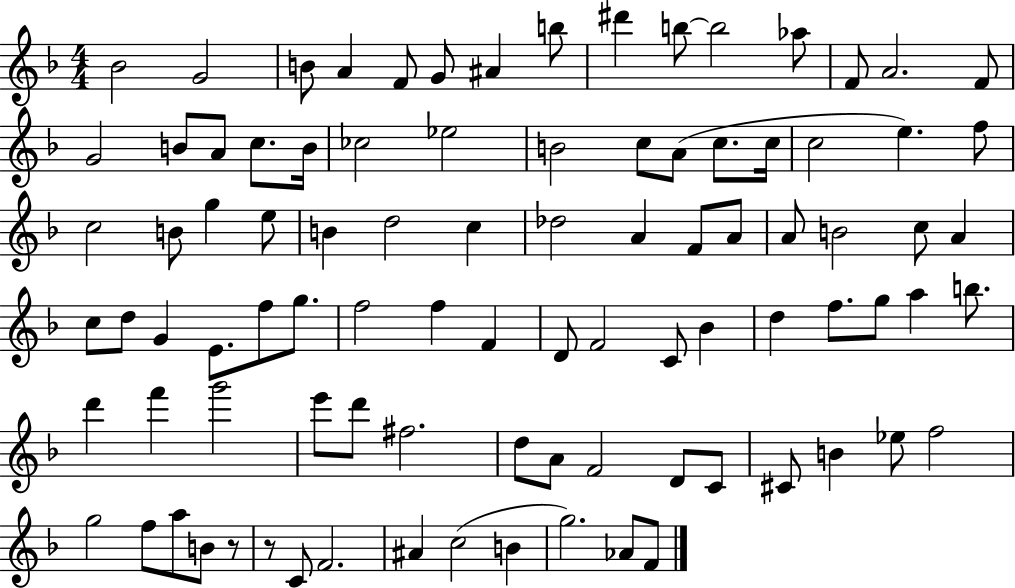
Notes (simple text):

Bb4/h G4/h B4/e A4/q F4/e G4/e A#4/q B5/e D#6/q B5/e B5/h Ab5/e F4/e A4/h. F4/e G4/h B4/e A4/e C5/e. B4/s Cb5/h Eb5/h B4/h C5/e A4/e C5/e. C5/s C5/h E5/q. F5/e C5/h B4/e G5/q E5/e B4/q D5/h C5/q Db5/h A4/q F4/e A4/e A4/e B4/h C5/e A4/q C5/e D5/e G4/q E4/e. F5/e G5/e. F5/h F5/q F4/q D4/e F4/h C4/e Bb4/q D5/q F5/e. G5/e A5/q B5/e. D6/q F6/q G6/h E6/e D6/e F#5/h. D5/e A4/e F4/h D4/e C4/e C#4/e B4/q Eb5/e F5/h G5/h F5/e A5/e B4/e R/e R/e C4/e F4/h. A#4/q C5/h B4/q G5/h. Ab4/e F4/e